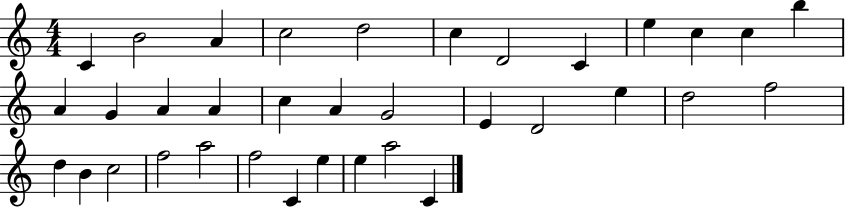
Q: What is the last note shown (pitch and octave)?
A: C4